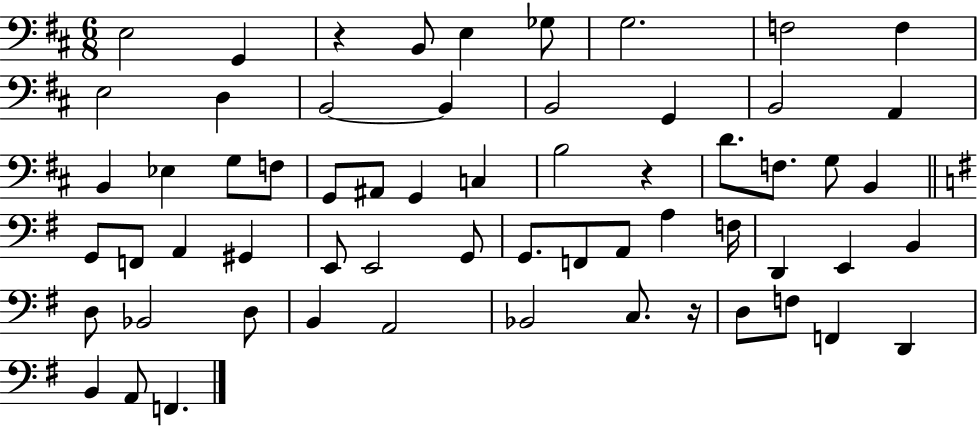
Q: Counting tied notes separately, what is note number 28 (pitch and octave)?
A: G3